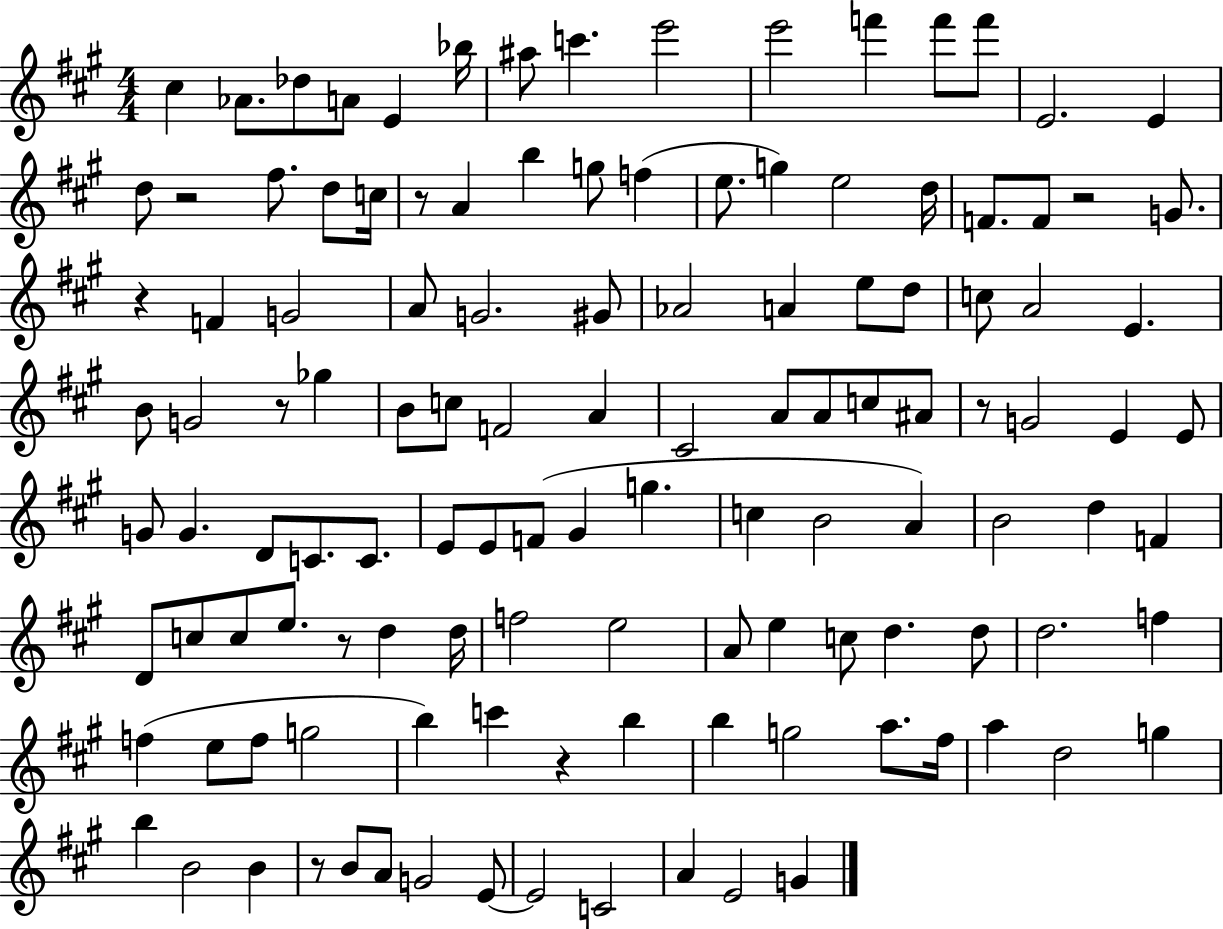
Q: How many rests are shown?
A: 9